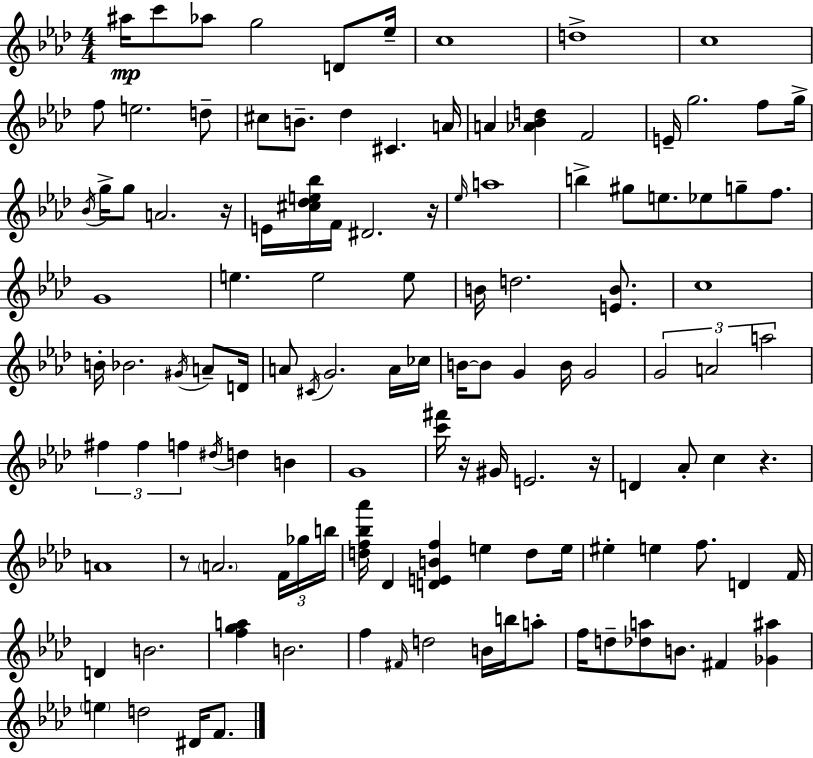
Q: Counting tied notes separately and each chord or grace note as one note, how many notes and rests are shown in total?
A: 121